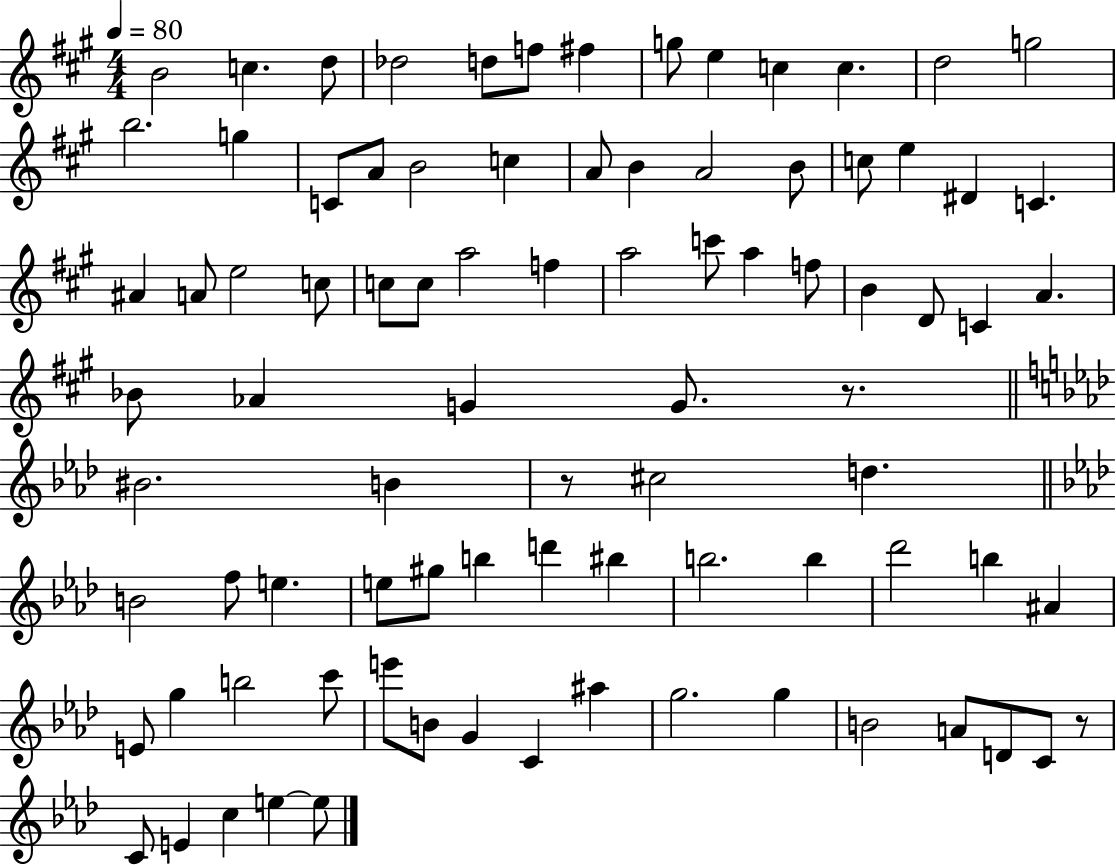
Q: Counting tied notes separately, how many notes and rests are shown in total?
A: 87